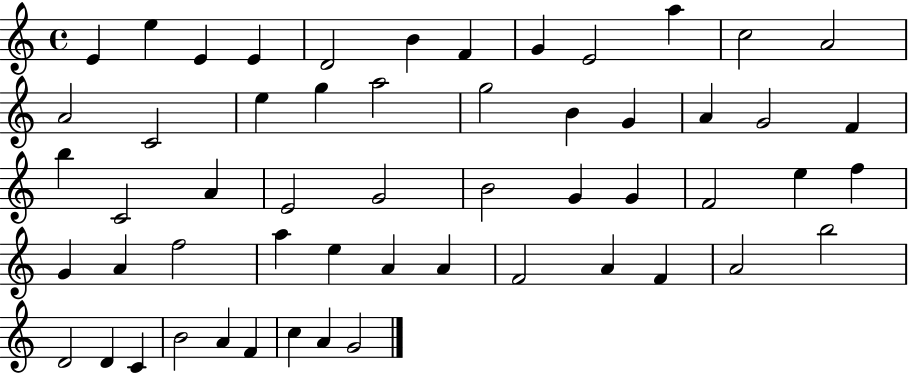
{
  \clef treble
  \time 4/4
  \defaultTimeSignature
  \key c \major
  e'4 e''4 e'4 e'4 | d'2 b'4 f'4 | g'4 e'2 a''4 | c''2 a'2 | \break a'2 c'2 | e''4 g''4 a''2 | g''2 b'4 g'4 | a'4 g'2 f'4 | \break b''4 c'2 a'4 | e'2 g'2 | b'2 g'4 g'4 | f'2 e''4 f''4 | \break g'4 a'4 f''2 | a''4 e''4 a'4 a'4 | f'2 a'4 f'4 | a'2 b''2 | \break d'2 d'4 c'4 | b'2 a'4 f'4 | c''4 a'4 g'2 | \bar "|."
}